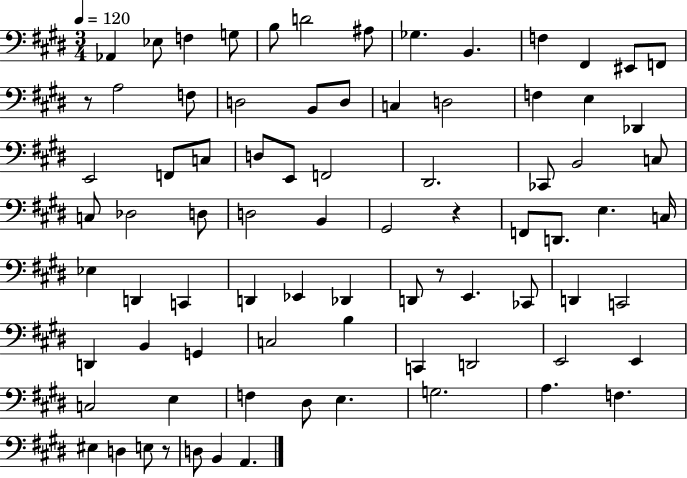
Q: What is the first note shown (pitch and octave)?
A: Ab2